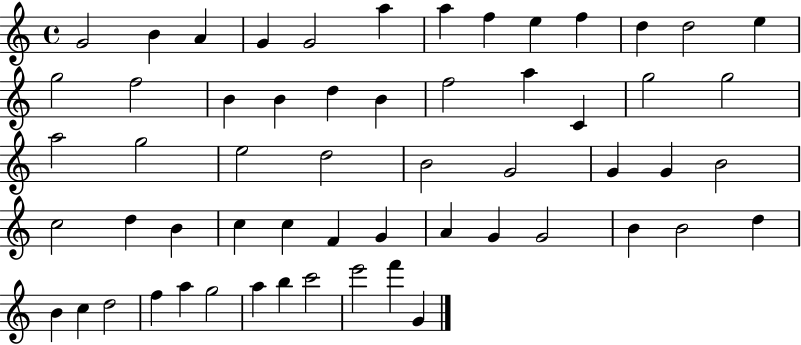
{
  \clef treble
  \time 4/4
  \defaultTimeSignature
  \key c \major
  g'2 b'4 a'4 | g'4 g'2 a''4 | a''4 f''4 e''4 f''4 | d''4 d''2 e''4 | \break g''2 f''2 | b'4 b'4 d''4 b'4 | f''2 a''4 c'4 | g''2 g''2 | \break a''2 g''2 | e''2 d''2 | b'2 g'2 | g'4 g'4 b'2 | \break c''2 d''4 b'4 | c''4 c''4 f'4 g'4 | a'4 g'4 g'2 | b'4 b'2 d''4 | \break b'4 c''4 d''2 | f''4 a''4 g''2 | a''4 b''4 c'''2 | e'''2 f'''4 g'4 | \break \bar "|."
}